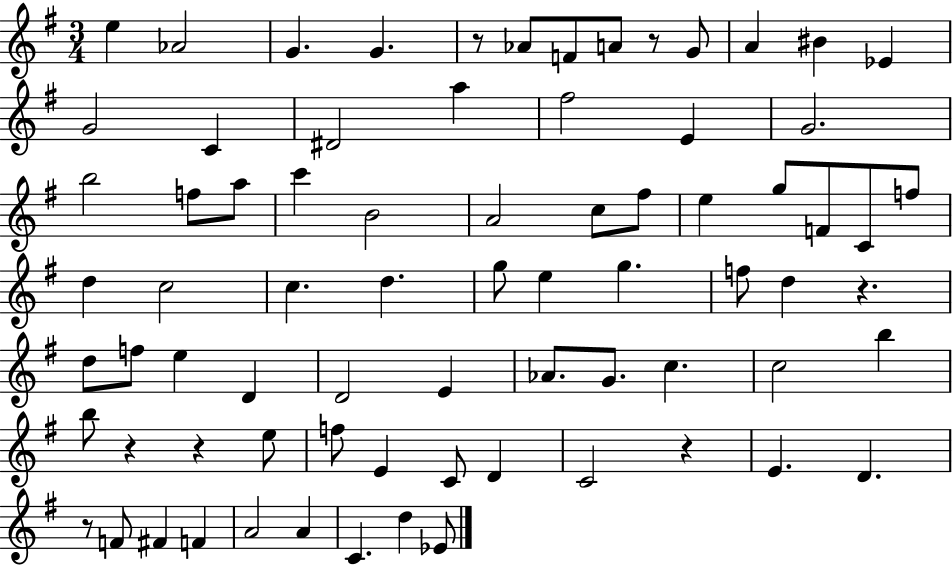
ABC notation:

X:1
T:
M:3/4
L:1/8
K:G
e2 _A4 | G3 G3 | z _A =F =A z G | A2 ^B2 _E2 |
G4 C2 | ^D4 a2 | f4 E2 | G6 |
b4 =f a | c'2 B4 | A4 c f | e2 g =F C =f |
d2 c4 | c3 d3 | g e2 g3 | =f d2 z3 |
d =f e2 D2 | D4 E2 | _A3/2 G3/2 c3 | c4 b2 |
b z2 z2 e | =f E2 C D2 | C4 z2 | E3 D3 |
z =F ^F2 =F2 | A4 A2 | C3 d2 _E |]